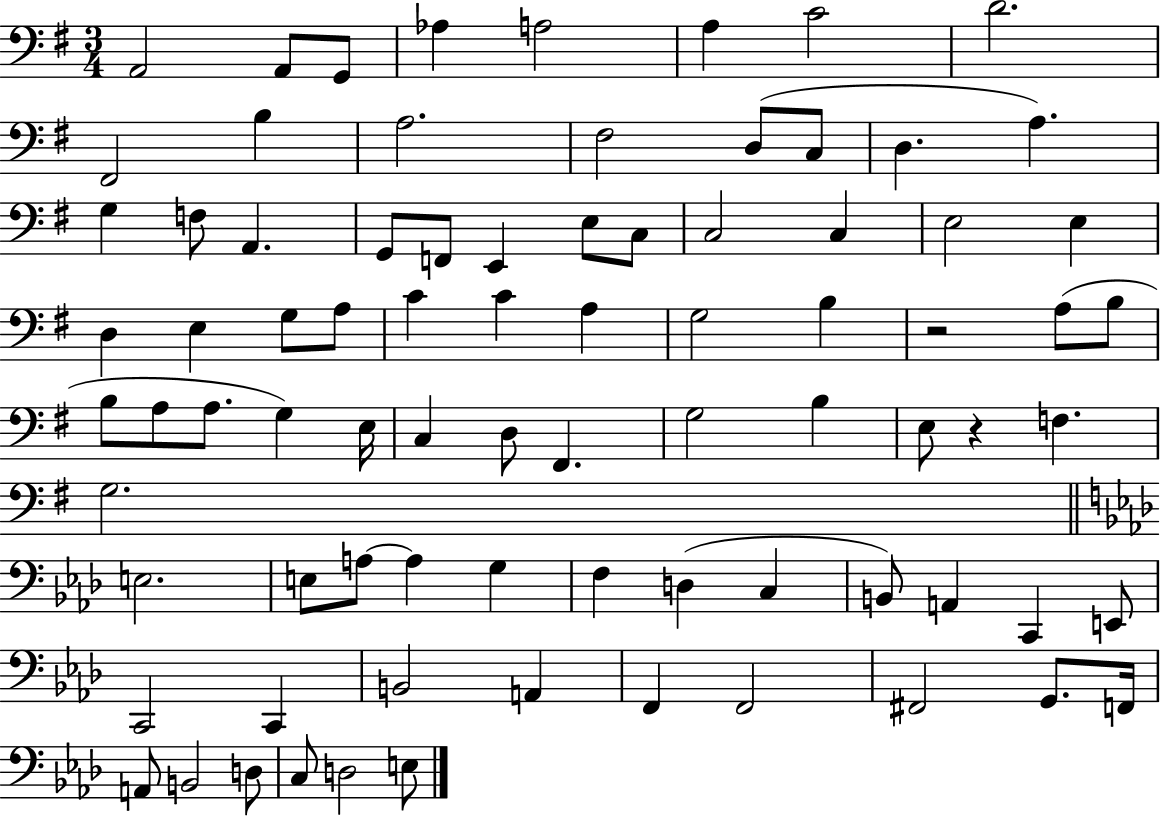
X:1
T:
M:3/4
L:1/8
K:G clef=bass
A,,4 A,, G,, | _A,2 =A,4 | A,2 C4 | D6 |
F,,4 B,2 | A,6 | F,4 (D, C, | D,3 A,3) |
G,2 =F, A,,3 | G,, =F,, E,,2 E, C, | C,4 C,2 | E,4 E,2 |
D,2 E,2 G, A, | C2 C2 A,2 | G,4 B,2 | z4 (A, B, |
B, A, A,3/2 G,2) E,/2 | C,2 D, F,,3 | G,4 B,2 | E, z2 =F,3 |
G,6 ||
K:Fm clef=bass
=E,6 | =E, =A,- =A,2 G,2 | F,2 (=D,2 C,2 | =B,,) =A,,2 C,,2 =E,, |
C,,4 C,,2 | =B,,4 =A,,2 | F,,2 F,,4 | ^F,,4 G,,3/2 =F,,/2 |
=A,, =B,,4 =D, | C, =D,4 =E, |]